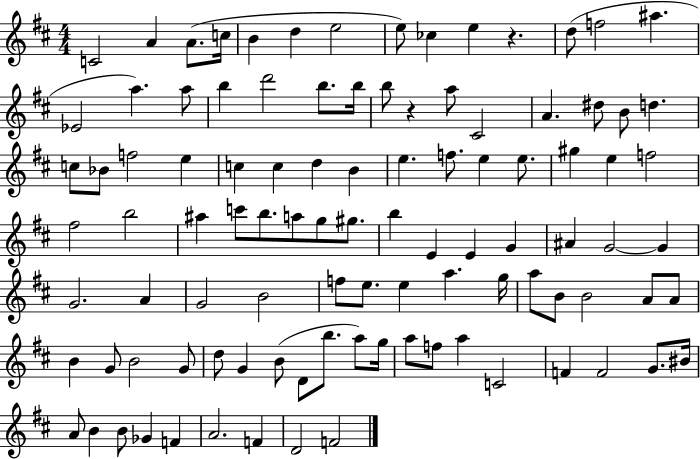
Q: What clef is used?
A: treble